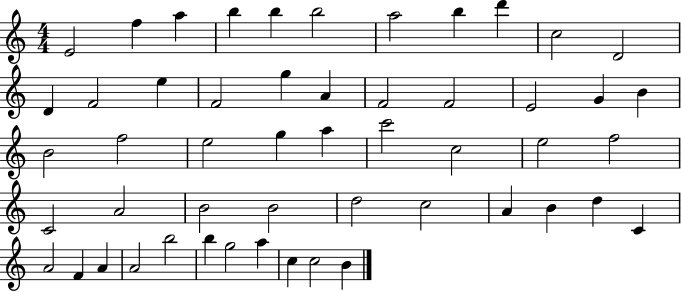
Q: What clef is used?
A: treble